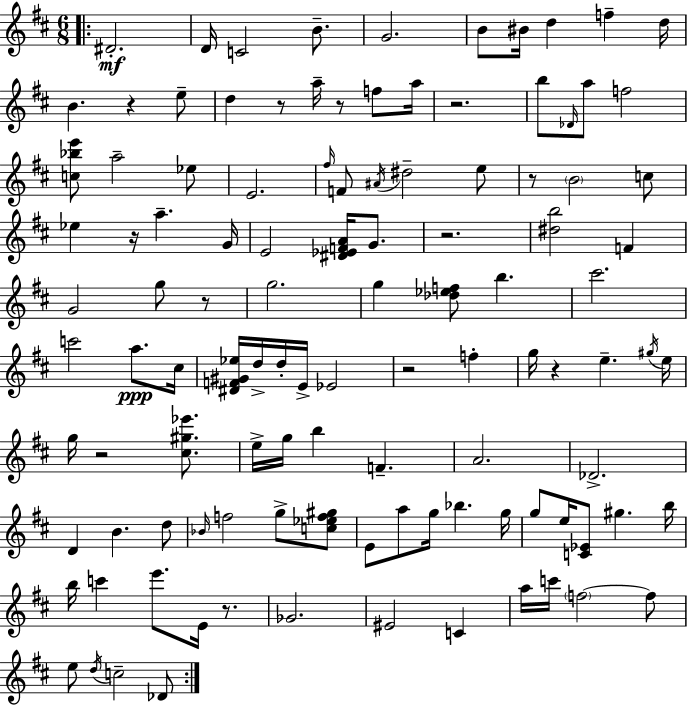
D#4/h. D4/s C4/h B4/e. G4/h. B4/e B#4/s D5/q F5/q D5/s B4/q. R/q E5/e D5/q R/e A5/s R/e F5/e A5/s R/h. B5/e {Db4/s} A5/e F5/h [C5,Bb5,E6]/e A5/h Eb5/e E4/h. {F#5/s} F4/e {A#4/s} D#5/h E5/e R/e B4/h C5/e Eb5/q R/s A5/q. G4/s E4/h [D#4,Eb4,F4,A4]/s G4/e. R/h. [D#5,B5]/h F4/q G4/h G5/e R/e G5/h. G5/q [Db5,Eb5,F5]/e B5/q. C#6/h. C6/h A5/e. C#5/s [D#4,F4,G#4,Eb5]/s D5/s D5/s E4/s Eb4/h R/h F5/q G5/s R/q E5/q. {G#5/s} E5/s G5/s R/h [C#5,G#5,Eb6]/e. E5/s G5/s B5/q F4/q. A4/h. Db4/h. D4/q B4/q. D5/e {Bb4/s} F5/h G5/e [C5,Eb5,F5,G#5]/e E4/e A5/e G5/s Bb5/q. G5/s G5/e E5/s [C4,Eb4]/e G#5/q. B5/s B5/s C6/q E6/e. E4/s R/e. Gb4/h. E#4/h C4/q A5/s C6/s F5/h F5/e E5/e {D5/s} C5/h Db4/e